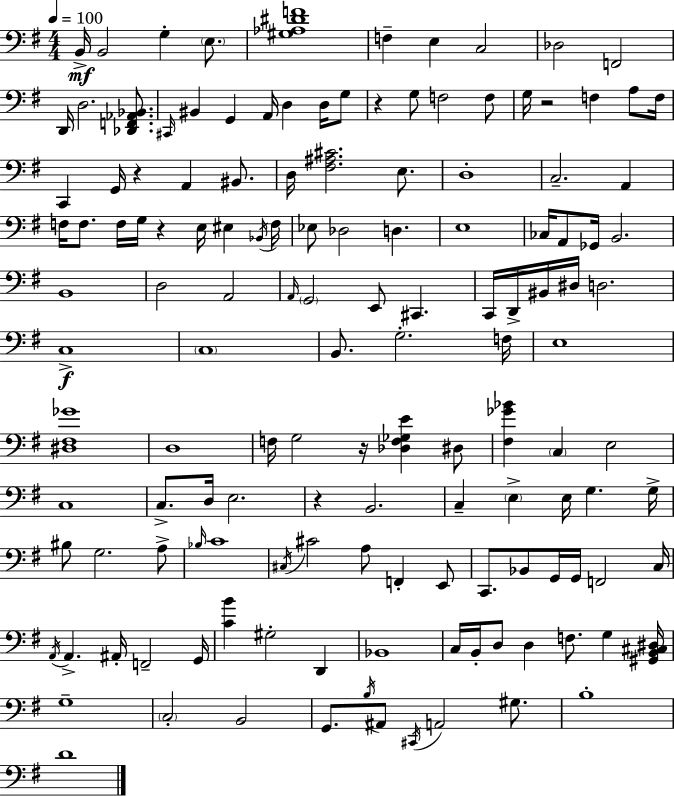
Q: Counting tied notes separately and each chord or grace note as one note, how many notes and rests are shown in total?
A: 139